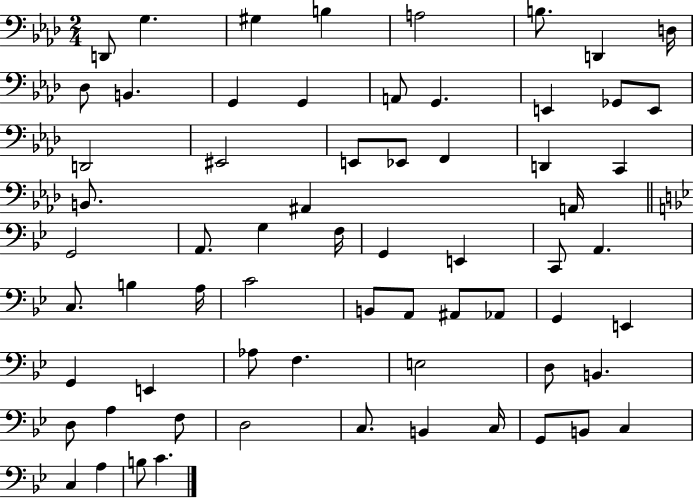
{
  \clef bass
  \numericTimeSignature
  \time 2/4
  \key aes \major
  d,8 g4. | gis4 b4 | a2 | b8. d,4 d16 | \break des8 b,4. | g,4 g,4 | a,8 g,4. | e,4 ges,8 e,8 | \break d,2 | eis,2 | e,8 ees,8 f,4 | d,4 c,4 | \break b,8. ais,4 a,16 | \bar "||" \break \key bes \major g,2 | a,8. g4 f16 | g,4 e,4 | c,8 a,4. | \break c8. b4 a16 | c'2 | b,8 a,8 ais,8 aes,8 | g,4 e,4 | \break g,4 e,4 | aes8 f4. | e2 | d8 b,4. | \break d8 a4 f8 | d2 | c8. b,4 c16 | g,8 b,8 c4 | \break c4 a4 | b8 c'4. | \bar "|."
}